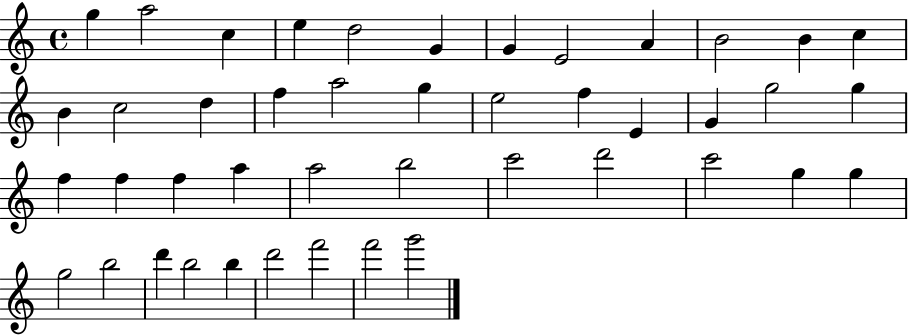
{
  \clef treble
  \time 4/4
  \defaultTimeSignature
  \key c \major
  g''4 a''2 c''4 | e''4 d''2 g'4 | g'4 e'2 a'4 | b'2 b'4 c''4 | \break b'4 c''2 d''4 | f''4 a''2 g''4 | e''2 f''4 e'4 | g'4 g''2 g''4 | \break f''4 f''4 f''4 a''4 | a''2 b''2 | c'''2 d'''2 | c'''2 g''4 g''4 | \break g''2 b''2 | d'''4 b''2 b''4 | d'''2 f'''2 | f'''2 g'''2 | \break \bar "|."
}